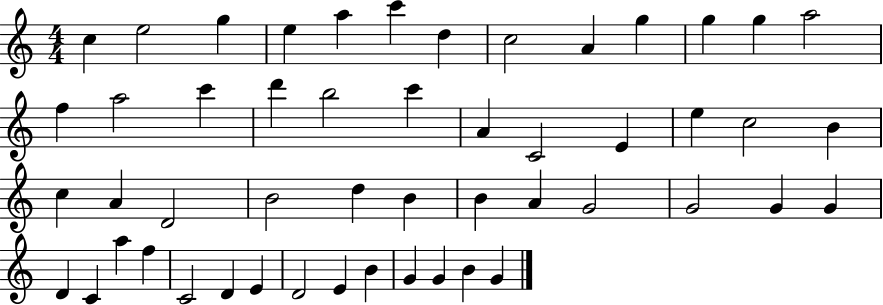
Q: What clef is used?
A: treble